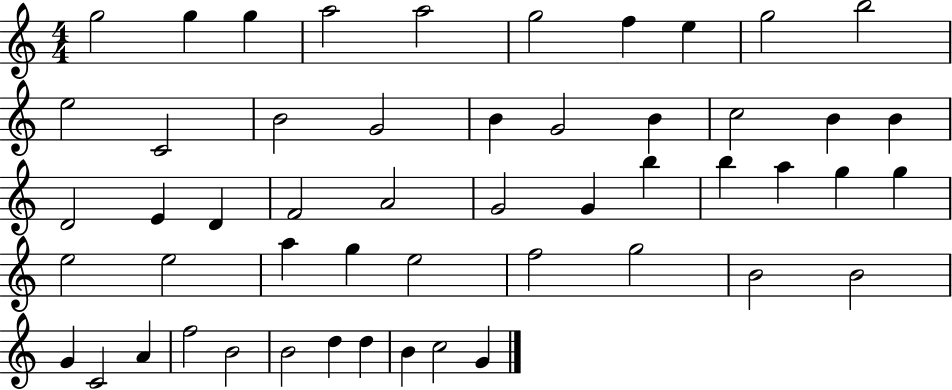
{
  \clef treble
  \numericTimeSignature
  \time 4/4
  \key c \major
  g''2 g''4 g''4 | a''2 a''2 | g''2 f''4 e''4 | g''2 b''2 | \break e''2 c'2 | b'2 g'2 | b'4 g'2 b'4 | c''2 b'4 b'4 | \break d'2 e'4 d'4 | f'2 a'2 | g'2 g'4 b''4 | b''4 a''4 g''4 g''4 | \break e''2 e''2 | a''4 g''4 e''2 | f''2 g''2 | b'2 b'2 | \break g'4 c'2 a'4 | f''2 b'2 | b'2 d''4 d''4 | b'4 c''2 g'4 | \break \bar "|."
}